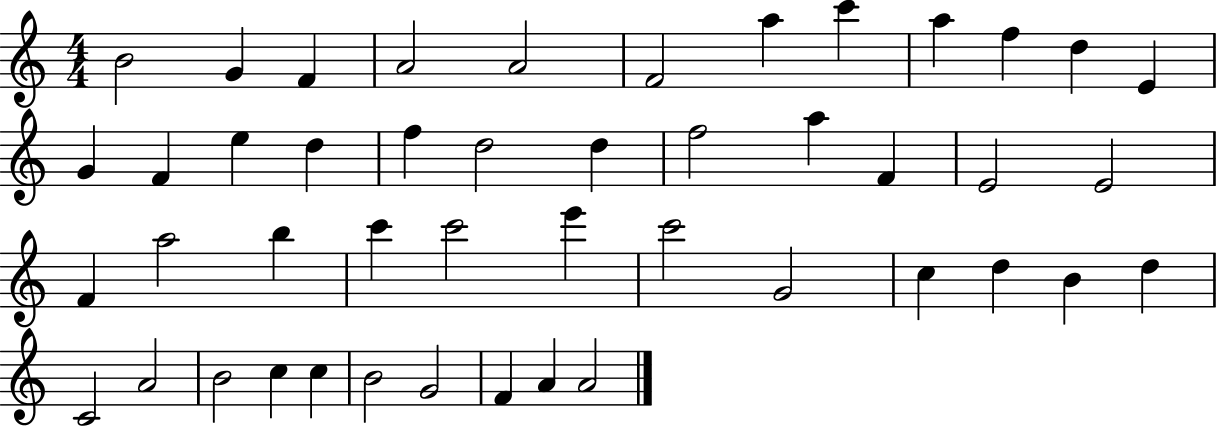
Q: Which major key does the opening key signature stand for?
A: C major